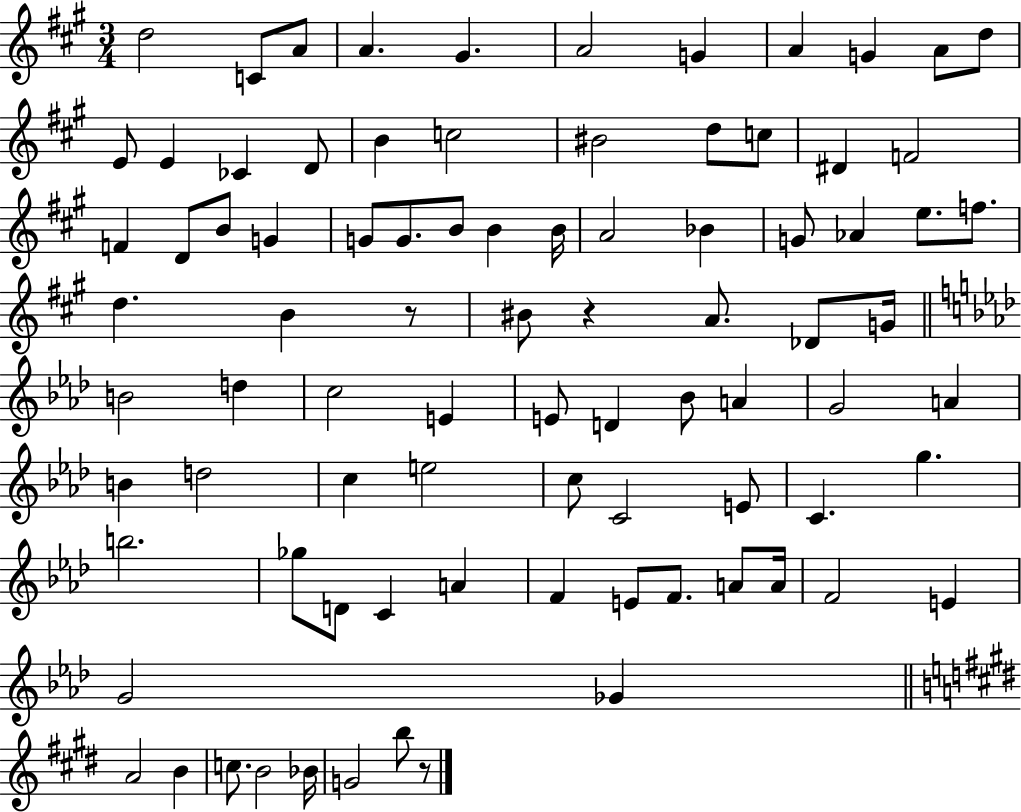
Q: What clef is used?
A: treble